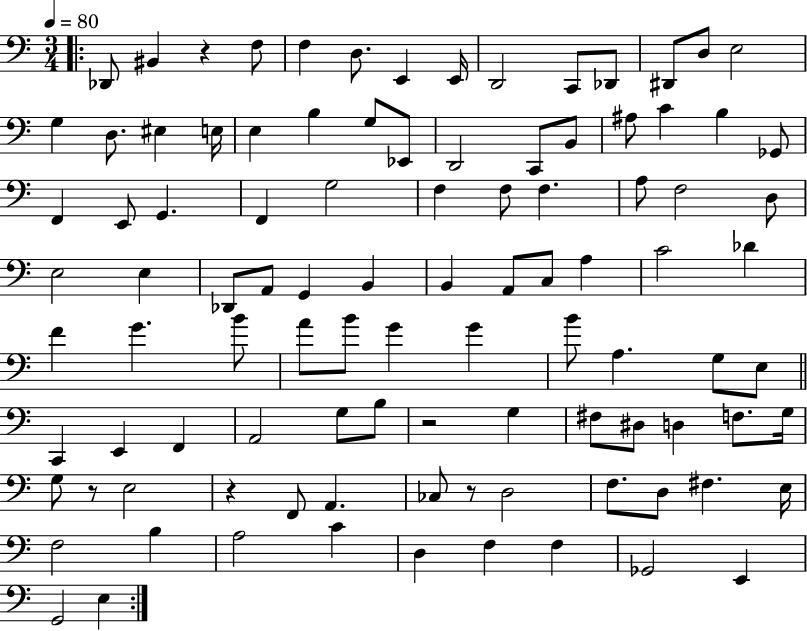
Db2/e B#2/q R/q F3/e F3/q D3/e. E2/q E2/s D2/h C2/e Db2/e D#2/e D3/e E3/h G3/q D3/e. E#3/q E3/s E3/q B3/q G3/e Eb2/e D2/h C2/e B2/e A#3/e C4/q B3/q Gb2/e F2/q E2/e G2/q. F2/q G3/h F3/q F3/e F3/q. A3/e F3/h D3/e E3/h E3/q Db2/e A2/e G2/q B2/q B2/q A2/e C3/e A3/q C4/h Db4/q F4/q G4/q. B4/e A4/e B4/e G4/q G4/q B4/e A3/q. G3/e E3/e C2/q E2/q F2/q A2/h G3/e B3/e R/h G3/q F#3/e D#3/e D3/q F3/e. G3/s G3/e R/e E3/h R/q F2/e A2/q. Cb3/e R/e D3/h F3/e. D3/e F#3/q. E3/s F3/h B3/q A3/h C4/q D3/q F3/q F3/q Gb2/h E2/q G2/h E3/q